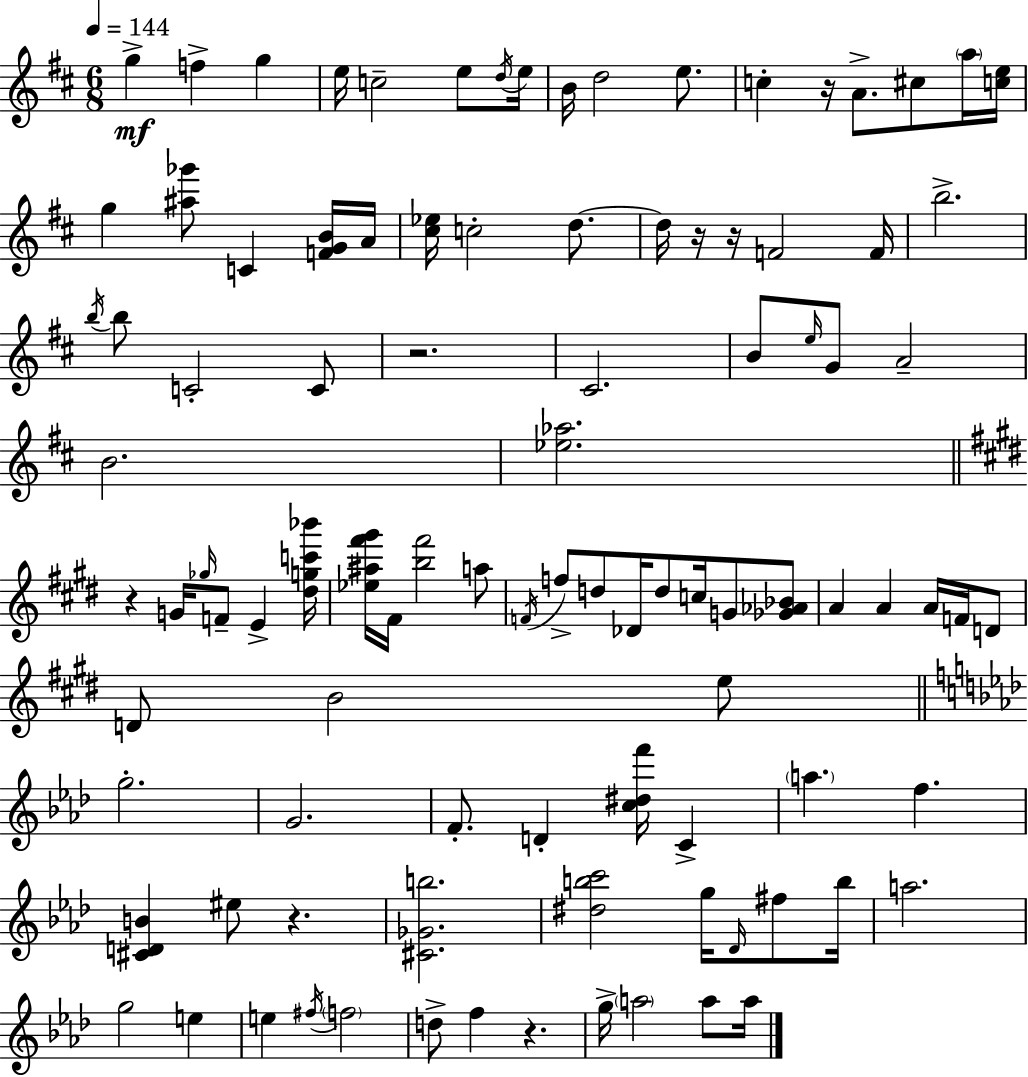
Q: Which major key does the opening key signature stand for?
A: D major